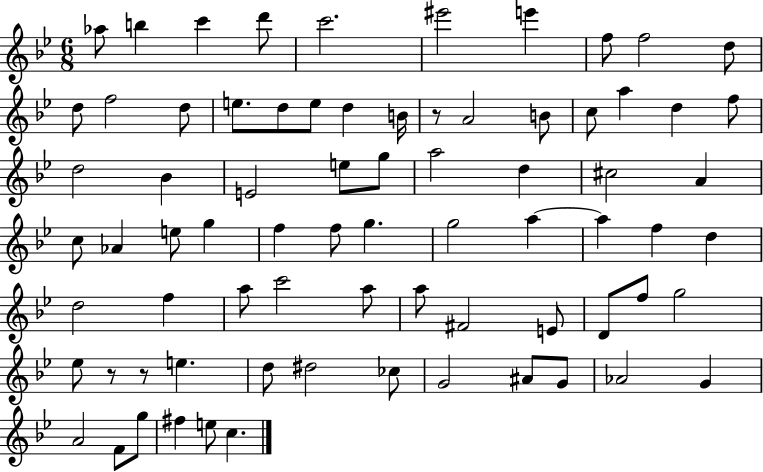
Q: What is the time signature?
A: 6/8